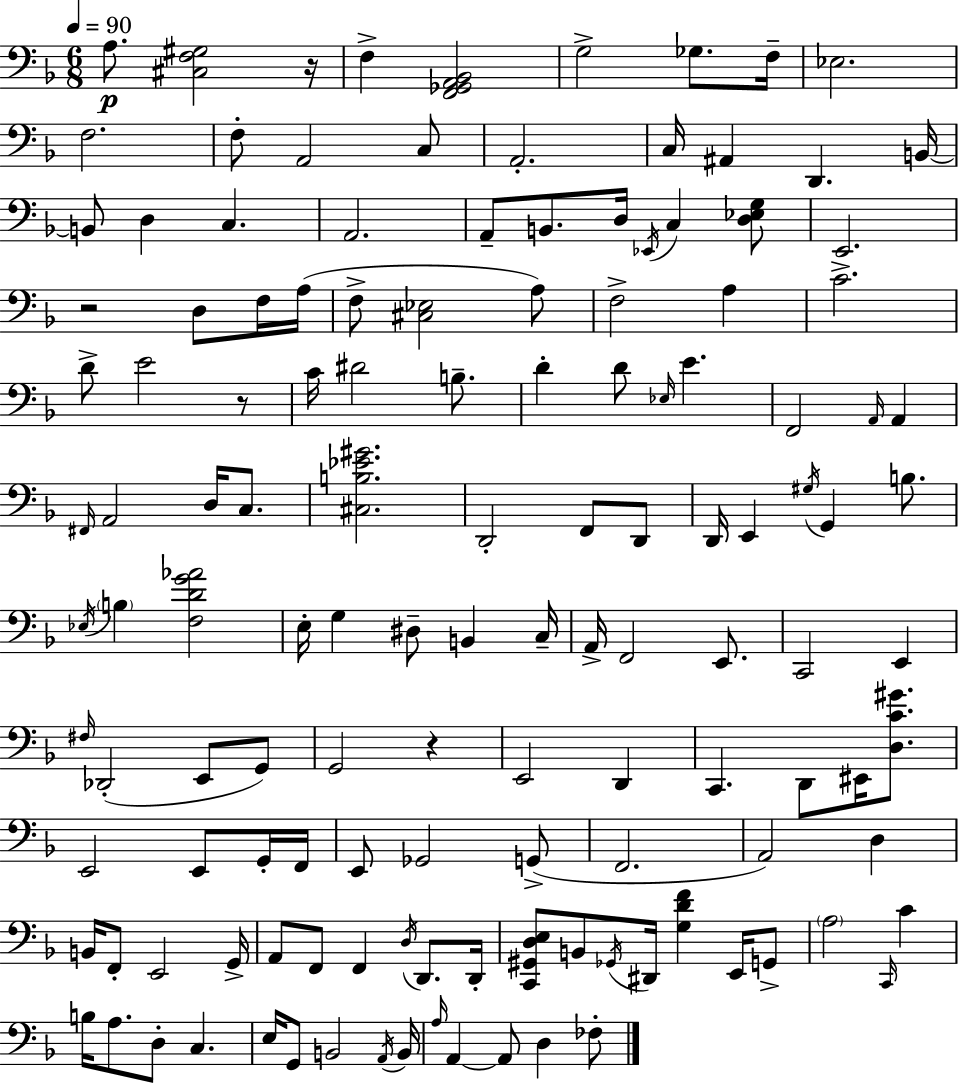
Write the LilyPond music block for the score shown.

{
  \clef bass
  \numericTimeSignature
  \time 6/8
  \key f \major
  \tempo 4 = 90
  a8.\p <cis f gis>2 r16 | f4-> <f, ges, a, bes,>2 | g2-> ges8. f16-- | ees2. | \break f2. | f8-. a,2 c8 | a,2.-. | c16 ais,4 d,4. b,16~ | \break b,8 d4 c4. | a,2. | a,8-- b,8. d16 \acciaccatura { ees,16 } c4 <d ees g>8 | e,2. | \break r2 d8 f16 a16( | f8-> <cis ees>2 a8) | f2-> a4 | c'2.-> | \break d'8-> e'2 r8 | c'16 dis'2 b8.-- | d'4-. d'8 \grace { ees16 } e'4. | f,2 \grace { a,16 } a,4 | \break \grace { fis,16 } a,2 d16 c8. | <cis b ees' gis'>2. | d,2-. f,8 d,8 | d,16 e,4 \acciaccatura { gis16 } g,4 b8. | \break \acciaccatura { ees16 } \parenthesize b4 <f d' g' aes'>2 | e16-. g4 dis8-- b,4 c16-- | a,16-> f,2 e,8. | c,2 e,4 | \break \grace { fis16 }( des,2-. e,8 g,8) | g,2 r4 | e,2 d,4 | c,4. d,8 eis,16 <d c' gis'>8. | \break e,2 e,8 g,16-. f,16 | e,8 ges,2 g,8->( | f,2. | a,2) d4 | \break b,16 f,8-. e,2 g,16-> | a,8 f,8 f,4 \acciaccatura { d16 } d,8. d,16-. | <c, gis, d e>8 b,8 \acciaccatura { ges,16 } dis,16 <g d' f'>4 e,16 g,8-> | \parenthesize a2 \grace { c,16 } c'4 | \break b16 a8. d8-. c4. | e16 g,8 b,2 \acciaccatura { a,16 } b,16 | \grace { a16 } a,4~ a,8 d4 fes8-. | \bar "|."
}